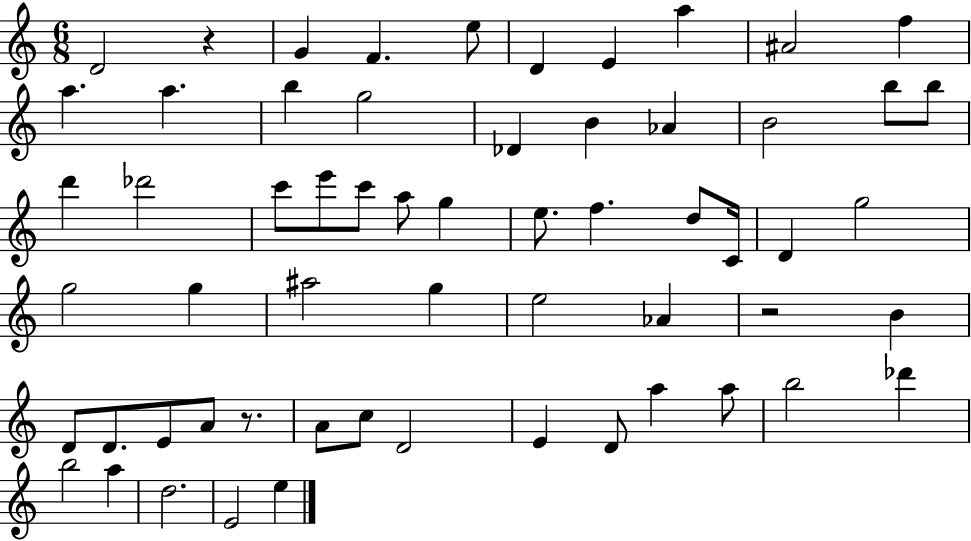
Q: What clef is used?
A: treble